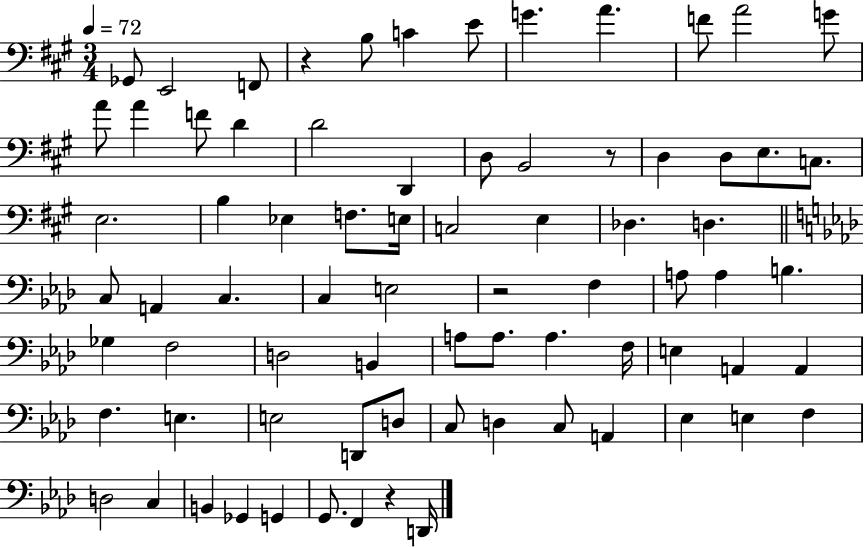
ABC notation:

X:1
T:
M:3/4
L:1/8
Q:1/4=72
K:A clef=bass
_G,, E,,4 =F,, | z2 B, =C2 E | =G3 A3 | =F A4 =G |
A A2 =F D2 | D4 D,,2 | D, B,,4 z | D,2 D, E,3/2 =C,3/2 |
E,6 | B,2 _E,2 =F,3/2 =E,/2 | =C,4 E,2 | _D,3 =D,3 ||
K:Fm clef=bass
C, =A,,2 C,3 | C,2 =E,4 | z4 F,2 | =A, =A,2 =B,3 |
_G,2 F,4 | =D,4 =B,,2 | =A, =A,3/2 =A,3 F,/2 | =E,2 =A,,2 =A,,2 |
F,3 =E,3 | =E,4 =D,, =D, | C, =D,2 C, =A,,2 | E,2 =E,2 F,2 |
=D,4 C,2 | =B,,2 _G,,2 =G,,2 | G,,3/2 F,,2 z2 =D,,/2 |]